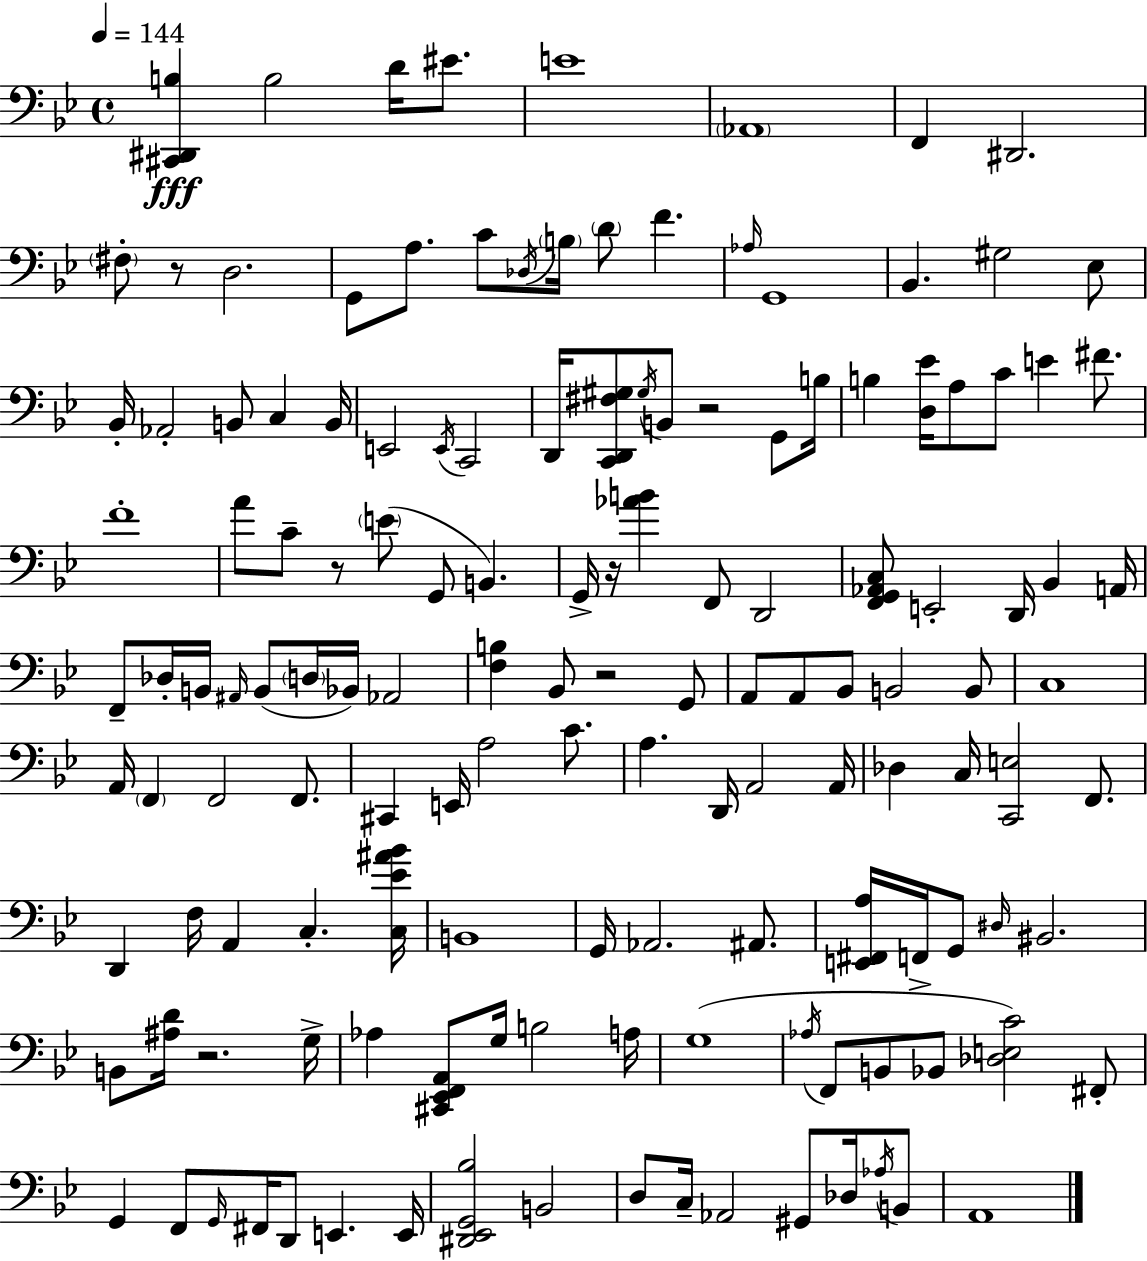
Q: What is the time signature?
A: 4/4